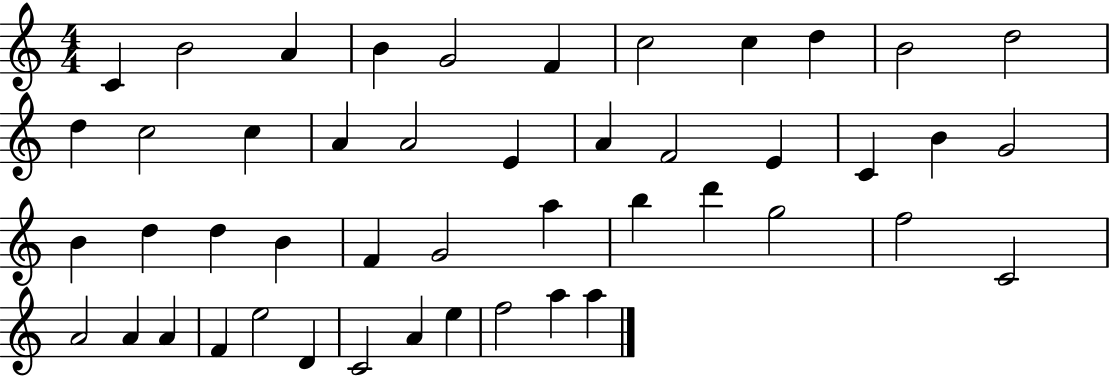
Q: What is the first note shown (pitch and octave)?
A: C4